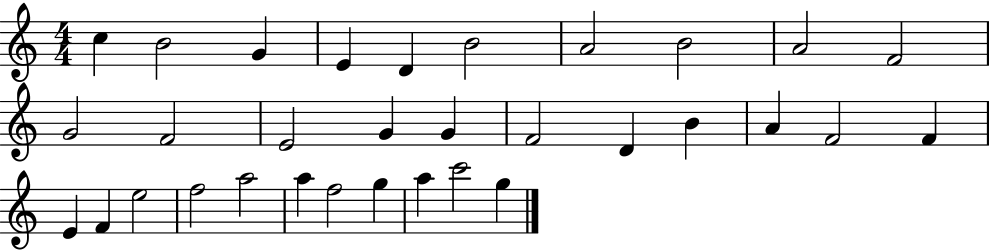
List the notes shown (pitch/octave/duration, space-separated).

C5/q B4/h G4/q E4/q D4/q B4/h A4/h B4/h A4/h F4/h G4/h F4/h E4/h G4/q G4/q F4/h D4/q B4/q A4/q F4/h F4/q E4/q F4/q E5/h F5/h A5/h A5/q F5/h G5/q A5/q C6/h G5/q